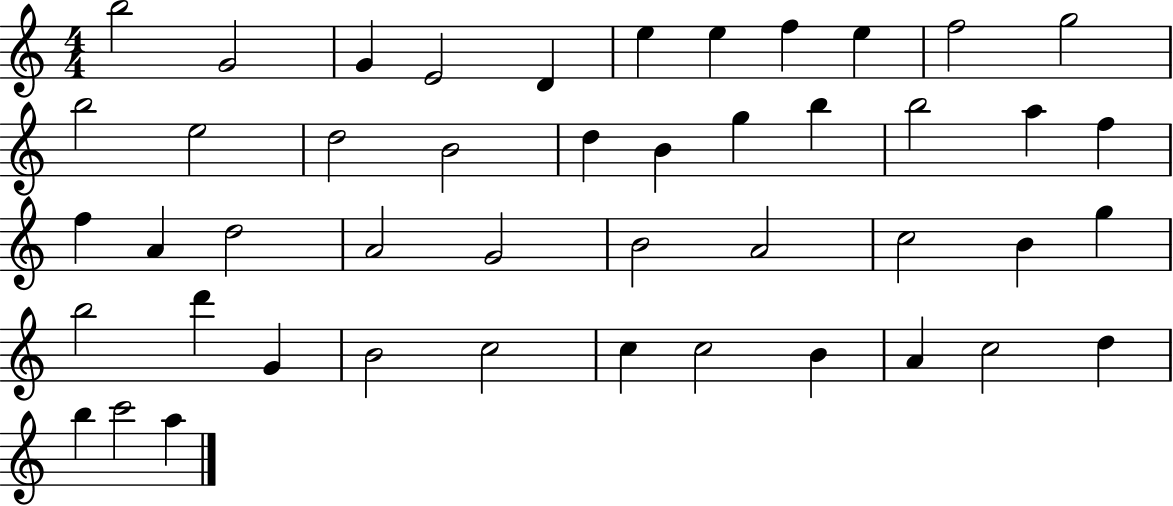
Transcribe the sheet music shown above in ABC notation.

X:1
T:
M:4/4
L:1/8
K:C
b4 G4 | G2 E4 D2 | e2 e2 f2 e2 | f4 g4 |
b4 e4 | d4 B4 | d2 B2 g2 b2 | b4 a2 f2 |
f2 A2 d4 | A4 G4 | B4 A4 | c4 B2 g2 |
b4 d'2 G2 | B4 c4 | c2 c4 B2 | A2 c4 d2 |
b2 c'4 a2 |]